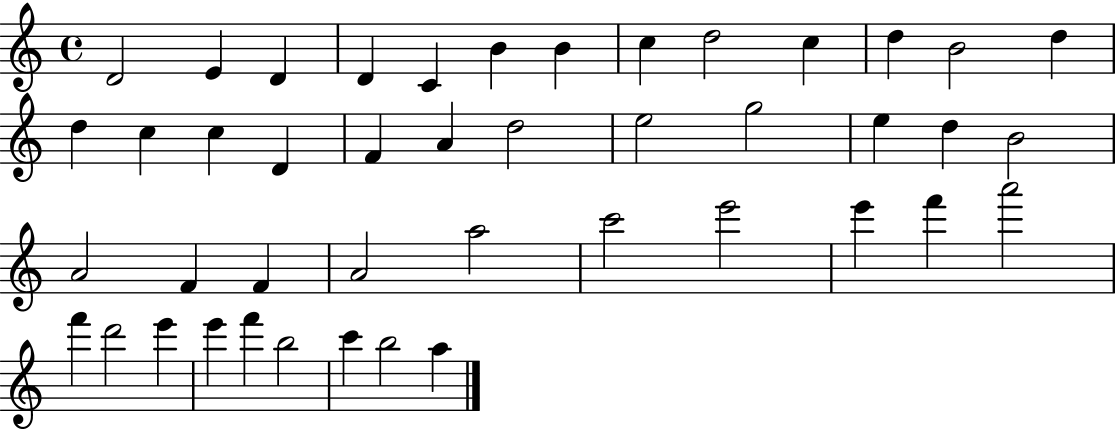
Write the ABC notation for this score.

X:1
T:
M:C
L:1/8
K:C
D4 E2 D2 | D2 C2 B2 B2 | c2 d4 c2 | d2 B4 d2 |
d2 c2 c2 D2 | F2 A2 d4 | e4 g4 | e2 d2 B4 |
A4 F2 F2 | A4 a4 | c'4 e'4 | e'2 f'2 a'4 |
f'2 d'4 e'2 | e'2 f'2 b4 | c'2 b4 a2 |]